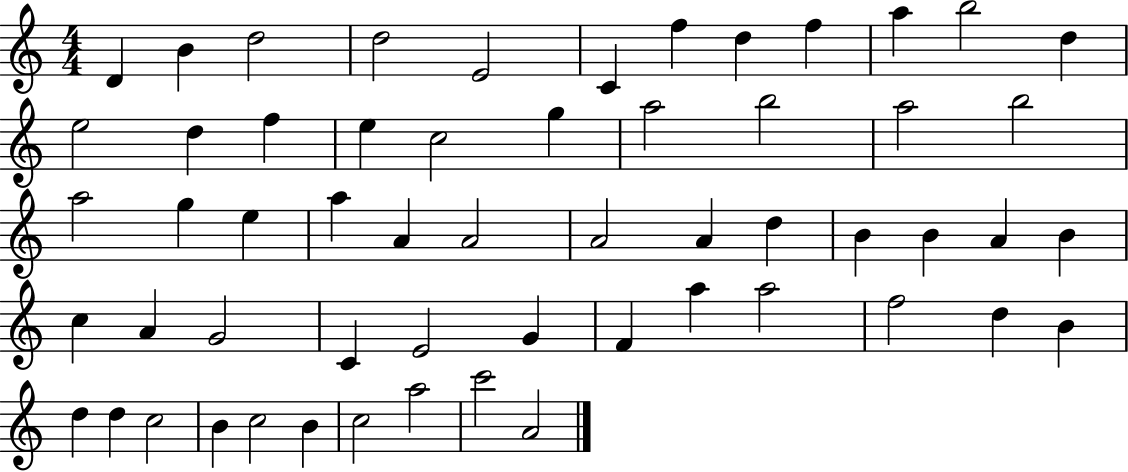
{
  \clef treble
  \numericTimeSignature
  \time 4/4
  \key c \major
  d'4 b'4 d''2 | d''2 e'2 | c'4 f''4 d''4 f''4 | a''4 b''2 d''4 | \break e''2 d''4 f''4 | e''4 c''2 g''4 | a''2 b''2 | a''2 b''2 | \break a''2 g''4 e''4 | a''4 a'4 a'2 | a'2 a'4 d''4 | b'4 b'4 a'4 b'4 | \break c''4 a'4 g'2 | c'4 e'2 g'4 | f'4 a''4 a''2 | f''2 d''4 b'4 | \break d''4 d''4 c''2 | b'4 c''2 b'4 | c''2 a''2 | c'''2 a'2 | \break \bar "|."
}